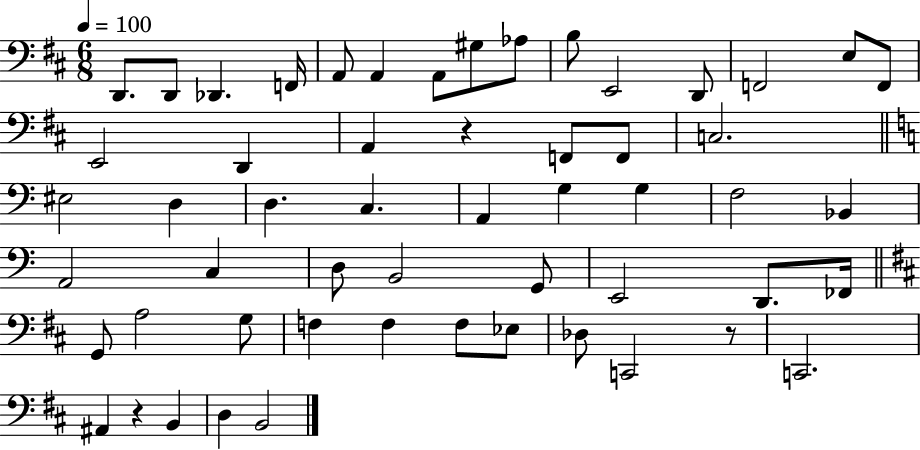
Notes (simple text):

D2/e. D2/e Db2/q. F2/s A2/e A2/q A2/e G#3/e Ab3/e B3/e E2/h D2/e F2/h E3/e F2/e E2/h D2/q A2/q R/q F2/e F2/e C3/h. E#3/h D3/q D3/q. C3/q. A2/q G3/q G3/q F3/h Bb2/q A2/h C3/q D3/e B2/h G2/e E2/h D2/e. Fb2/s G2/e A3/h G3/e F3/q F3/q F3/e Eb3/e Db3/e C2/h R/e C2/h. A#2/q R/q B2/q D3/q B2/h